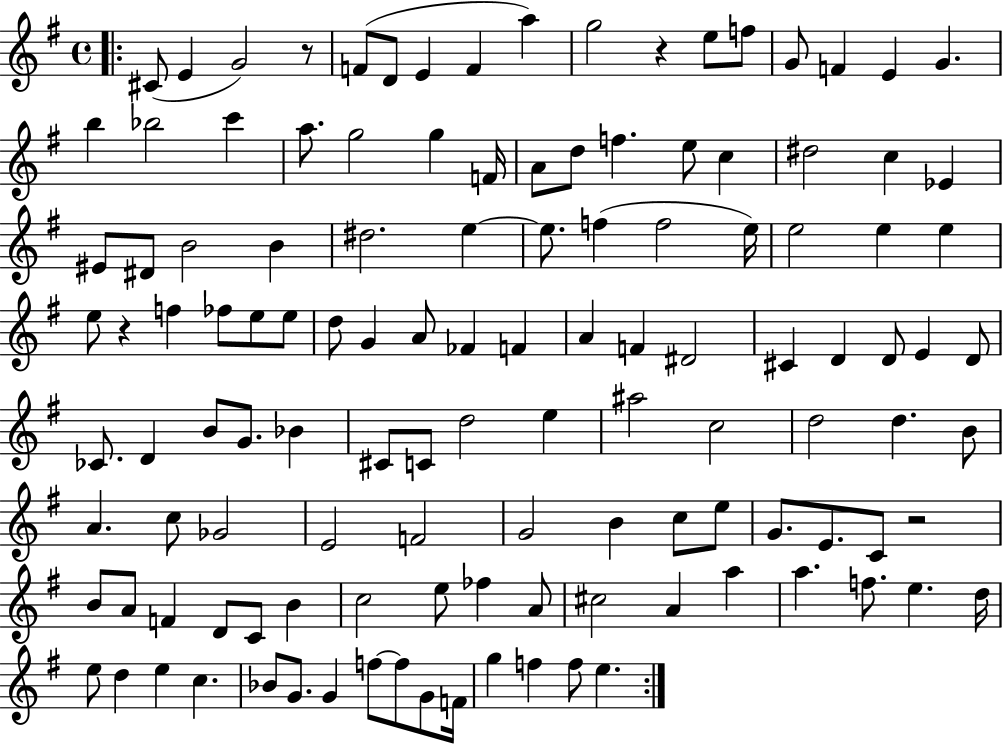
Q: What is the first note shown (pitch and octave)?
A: C#4